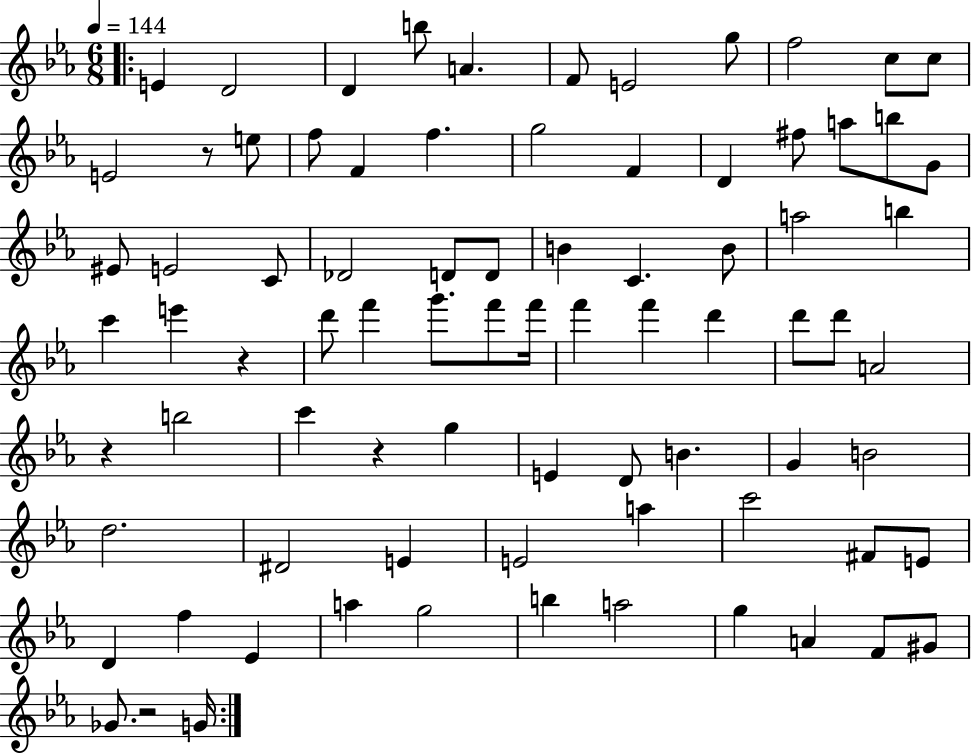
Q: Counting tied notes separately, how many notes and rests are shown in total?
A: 81